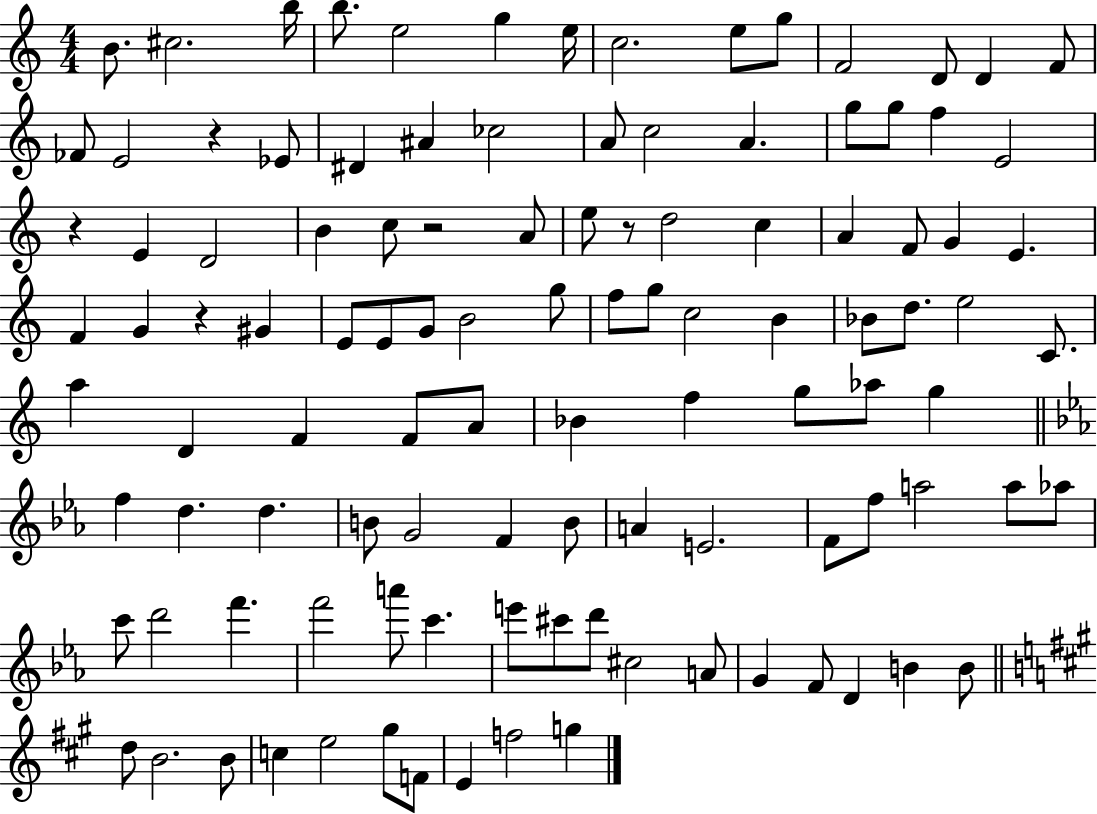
{
  \clef treble
  \numericTimeSignature
  \time 4/4
  \key c \major
  b'8. cis''2. b''16 | b''8. e''2 g''4 e''16 | c''2. e''8 g''8 | f'2 d'8 d'4 f'8 | \break fes'8 e'2 r4 ees'8 | dis'4 ais'4 ces''2 | a'8 c''2 a'4. | g''8 g''8 f''4 e'2 | \break r4 e'4 d'2 | b'4 c''8 r2 a'8 | e''8 r8 d''2 c''4 | a'4 f'8 g'4 e'4. | \break f'4 g'4 r4 gis'4 | e'8 e'8 g'8 b'2 g''8 | f''8 g''8 c''2 b'4 | bes'8 d''8. e''2 c'8. | \break a''4 d'4 f'4 f'8 a'8 | bes'4 f''4 g''8 aes''8 g''4 | \bar "||" \break \key ees \major f''4 d''4. d''4. | b'8 g'2 f'4 b'8 | a'4 e'2. | f'8 f''8 a''2 a''8 aes''8 | \break c'''8 d'''2 f'''4. | f'''2 a'''8 c'''4. | e'''8 cis'''8 d'''8 cis''2 a'8 | g'4 f'8 d'4 b'4 b'8 | \break \bar "||" \break \key a \major d''8 b'2. b'8 | c''4 e''2 gis''8 f'8 | e'4 f''2 g''4 | \bar "|."
}